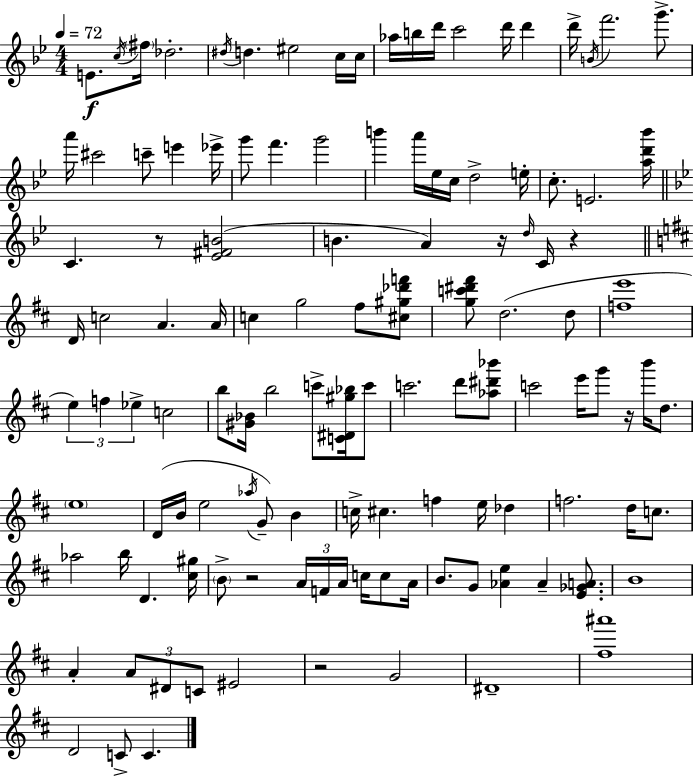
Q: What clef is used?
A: treble